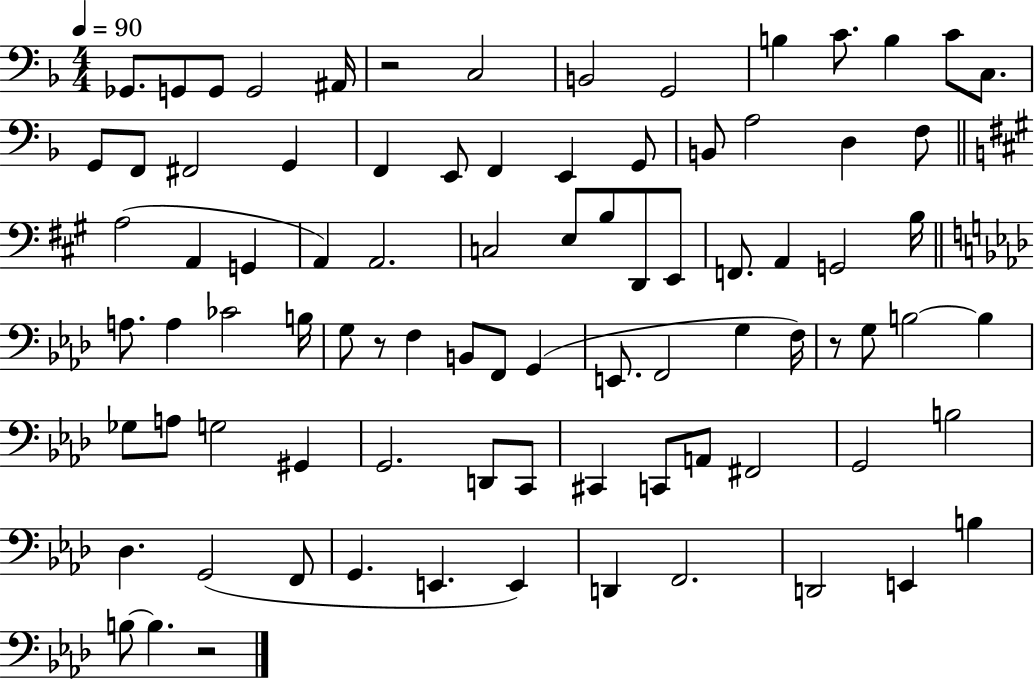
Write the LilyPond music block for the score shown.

{
  \clef bass
  \numericTimeSignature
  \time 4/4
  \key f \major
  \tempo 4 = 90
  ges,8. g,8 g,8 g,2 ais,16 | r2 c2 | b,2 g,2 | b4 c'8. b4 c'8 c8. | \break g,8 f,8 fis,2 g,4 | f,4 e,8 f,4 e,4 g,8 | b,8 a2 d4 f8 | \bar "||" \break \key a \major a2( a,4 g,4 | a,4) a,2. | c2 e8 b8 d,8 e,8 | f,8. a,4 g,2 b16 | \break \bar "||" \break \key f \minor a8. a4 ces'2 b16 | g8 r8 f4 b,8 f,8 g,4( | e,8. f,2 g4 f16) | r8 g8 b2~ b4 | \break ges8 a8 g2 gis,4 | g,2. d,8 c,8 | cis,4 c,8 a,8 fis,2 | g,2 b2 | \break des4. g,2( f,8 | g,4. e,4. e,4) | d,4 f,2. | d,2 e,4 b4 | \break b8~ b4. r2 | \bar "|."
}